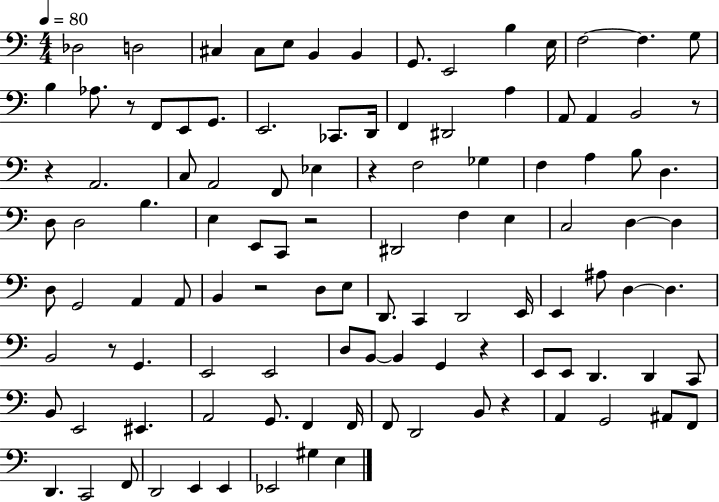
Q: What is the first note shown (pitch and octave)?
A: Db3